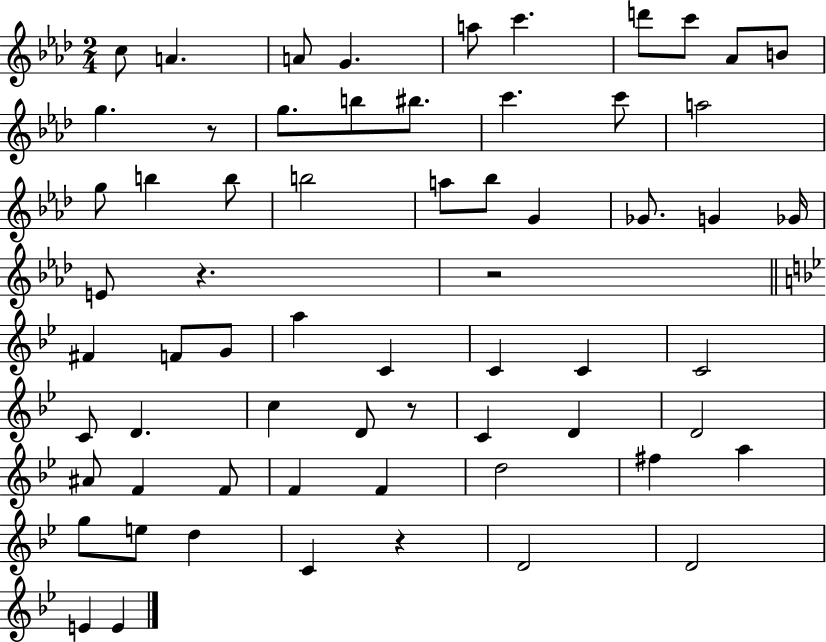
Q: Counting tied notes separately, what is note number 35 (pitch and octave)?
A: C4